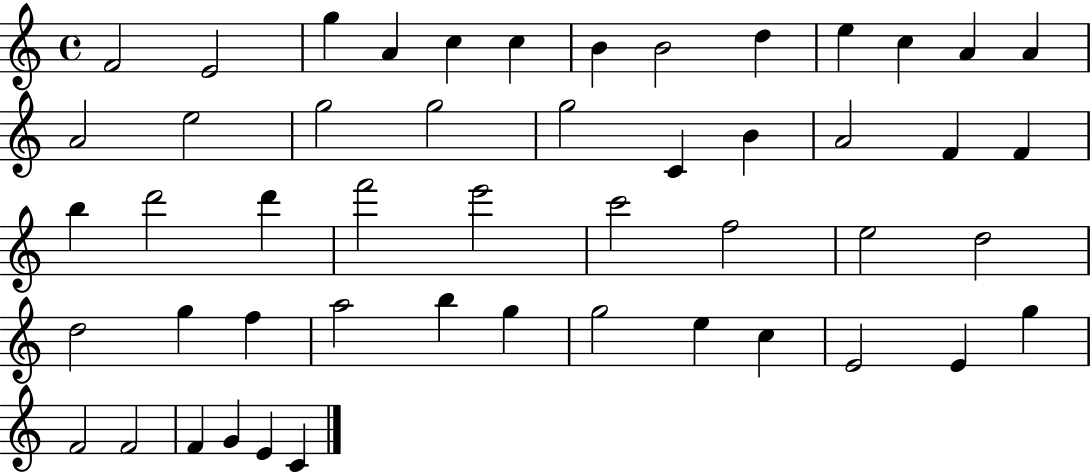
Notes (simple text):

F4/h E4/h G5/q A4/q C5/q C5/q B4/q B4/h D5/q E5/q C5/q A4/q A4/q A4/h E5/h G5/h G5/h G5/h C4/q B4/q A4/h F4/q F4/q B5/q D6/h D6/q F6/h E6/h C6/h F5/h E5/h D5/h D5/h G5/q F5/q A5/h B5/q G5/q G5/h E5/q C5/q E4/h E4/q G5/q F4/h F4/h F4/q G4/q E4/q C4/q